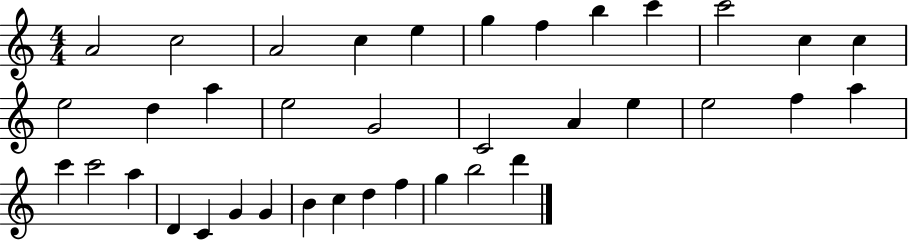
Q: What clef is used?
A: treble